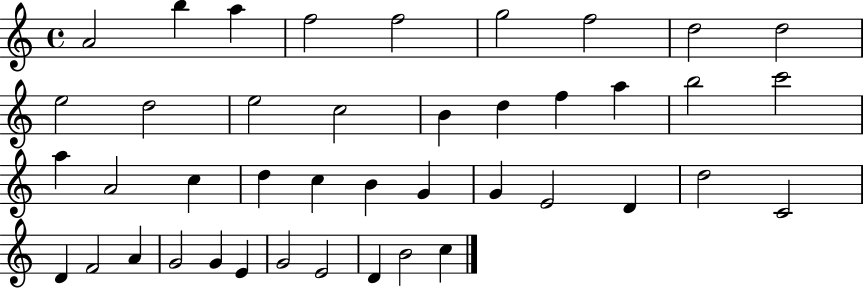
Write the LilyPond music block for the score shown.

{
  \clef treble
  \time 4/4
  \defaultTimeSignature
  \key c \major
  a'2 b''4 a''4 | f''2 f''2 | g''2 f''2 | d''2 d''2 | \break e''2 d''2 | e''2 c''2 | b'4 d''4 f''4 a''4 | b''2 c'''2 | \break a''4 a'2 c''4 | d''4 c''4 b'4 g'4 | g'4 e'2 d'4 | d''2 c'2 | \break d'4 f'2 a'4 | g'2 g'4 e'4 | g'2 e'2 | d'4 b'2 c''4 | \break \bar "|."
}